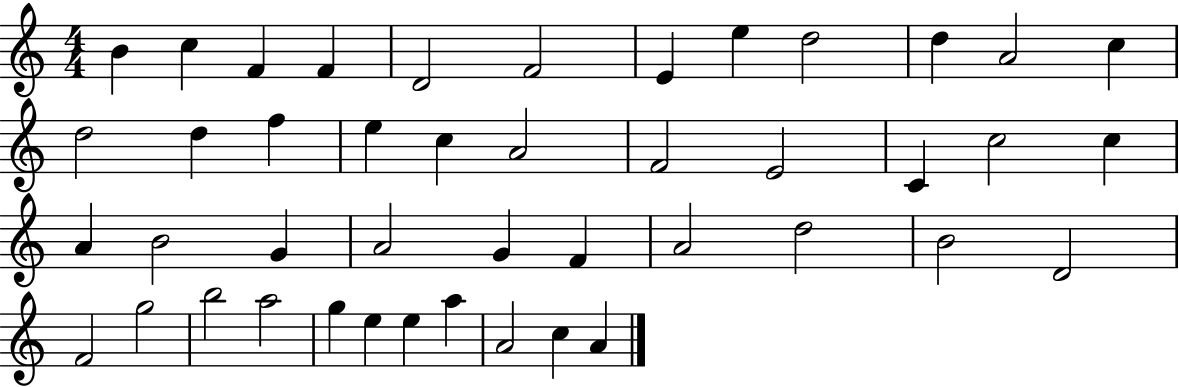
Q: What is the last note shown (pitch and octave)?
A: A4